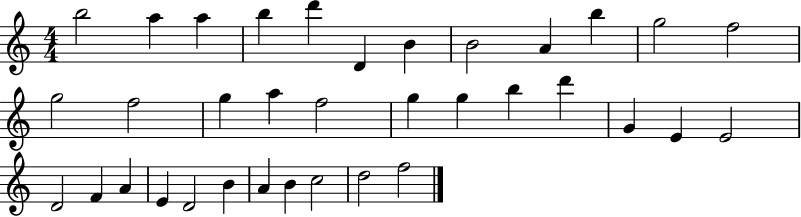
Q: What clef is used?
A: treble